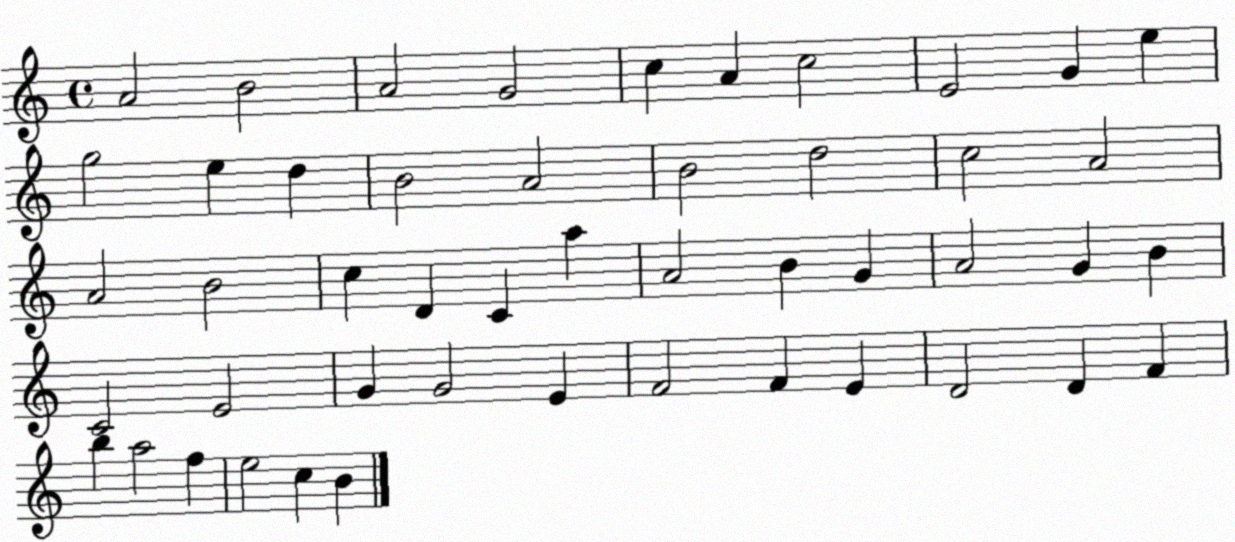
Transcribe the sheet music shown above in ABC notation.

X:1
T:
M:C
L:1/8
K:C
A4 B4 | A4 G4 | c2 A2 c4 | E4 G2 e2 |
g4 e2 d2 | B4 A4 | B4 d4 | c4 A4 |
A4 B4 | c2 D2 C2 a2 | A4 B2 G2 | A4 G2 B2 |
C4 E4 | G2 G4 E2 | F4 F2 E2 | D4 D2 F2 |
b2 a4 f2 | e4 c2 B2 |]